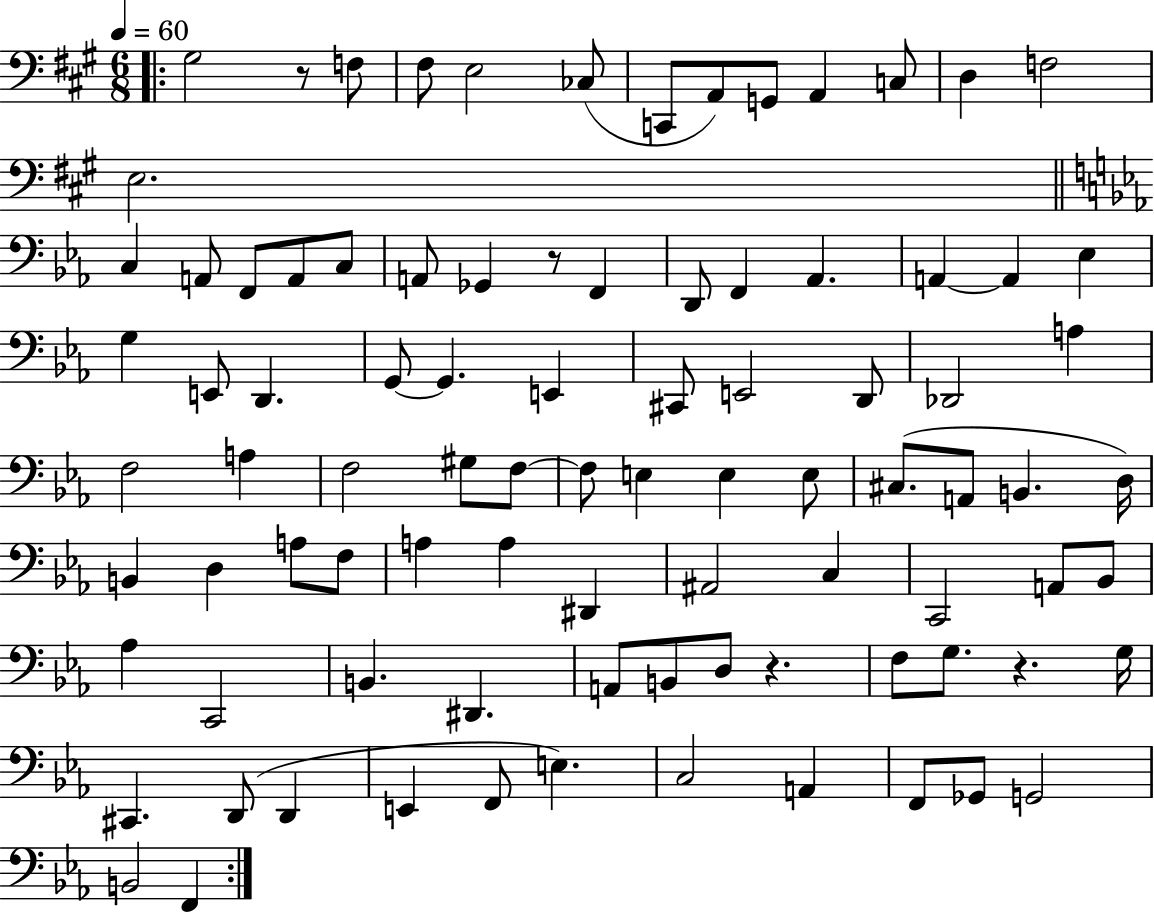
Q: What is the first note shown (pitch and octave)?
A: G#3